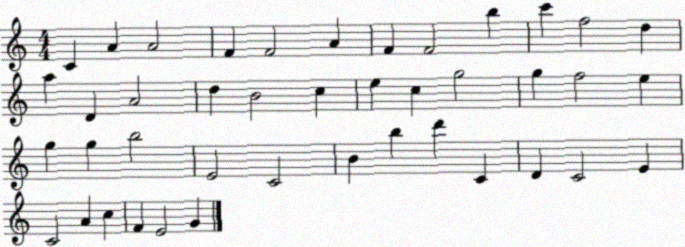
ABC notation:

X:1
T:
M:4/4
L:1/8
K:C
C2 A2 A4 | F2 F4 A2 | F2 F4 b2 | c'2 f4 d2 |
a2 D2 A4 | d2 B4 c2 | e2 c2 g4 | g2 f4 e2 |
g2 g2 b4 | E4 C4 | B2 b2 d'2 C2 | D2 C4 E2 |
C4 A2 c2 | F2 E4 G2 |]